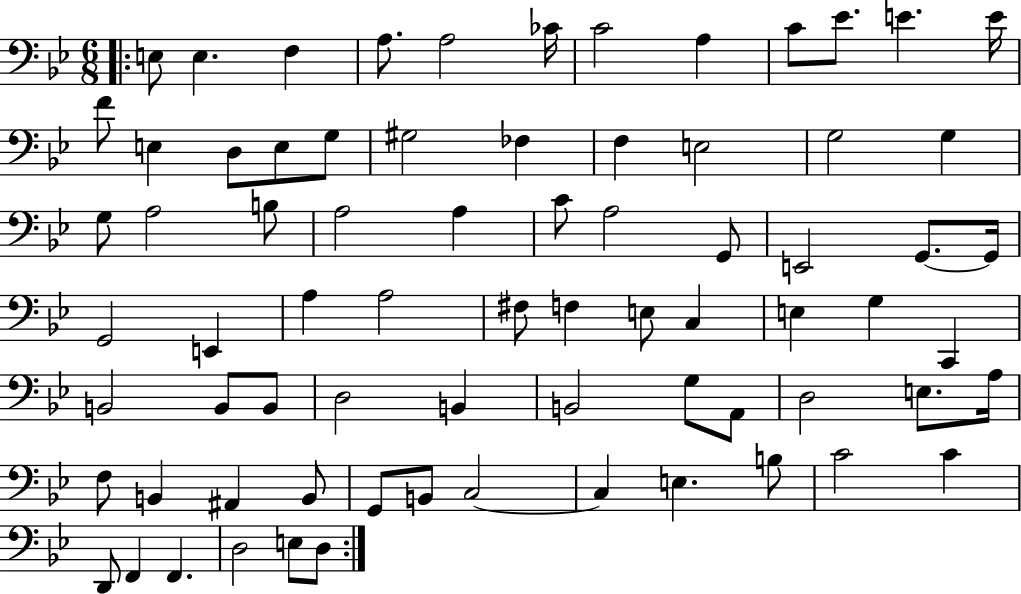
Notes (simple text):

E3/e E3/q. F3/q A3/e. A3/h Cb4/s C4/h A3/q C4/e Eb4/e. E4/q. E4/s F4/e E3/q D3/e E3/e G3/e G#3/h Fb3/q F3/q E3/h G3/h G3/q G3/e A3/h B3/e A3/h A3/q C4/e A3/h G2/e E2/h G2/e. G2/s G2/h E2/q A3/q A3/h F#3/e F3/q E3/e C3/q E3/q G3/q C2/q B2/h B2/e B2/e D3/h B2/q B2/h G3/e A2/e D3/h E3/e. A3/s F3/e B2/q A#2/q B2/e G2/e B2/e C3/h C3/q E3/q. B3/e C4/h C4/q D2/e F2/q F2/q. D3/h E3/e D3/e